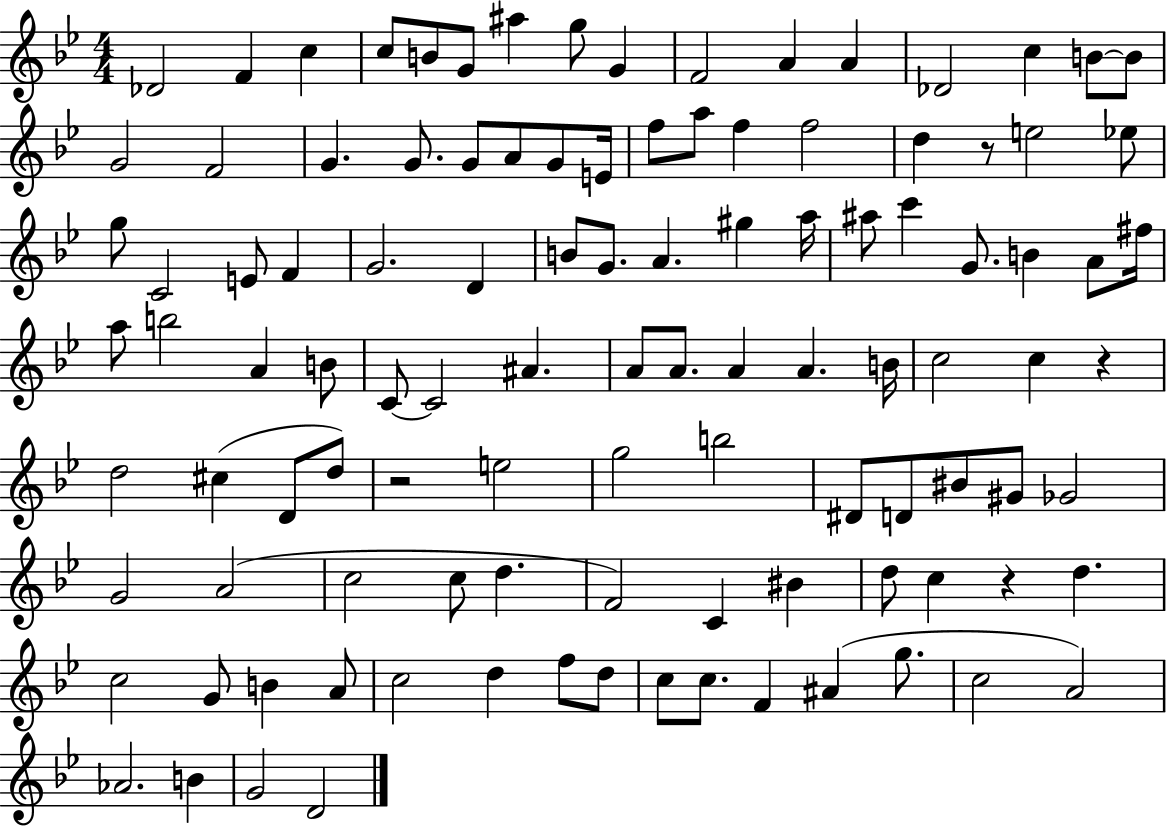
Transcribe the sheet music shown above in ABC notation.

X:1
T:
M:4/4
L:1/8
K:Bb
_D4 F2 c2 | c =B G ^a2 g G2 | F4 A2 A2 | _D4 c2 =B- =B |
G4 F4 | G3 G3/2 G A G =E/2 | f a f2 f4 | d2 z =e4 _e |
g C4 =E F2 | G6 D2 | =B G3/2 A3 ^g2 a/2 | ^a c'2 G3/2 =B2 =A ^f/2 |
a =b4 A2 =B | C- C4 ^A3 | A A3/2 A2 A3 =B/2 | c4 c2 z2 |
d4 (^c2 D d) | z4 =e4 | g4 =b4 | ^D =D ^B ^G _G4 |
G4 (A4 | c4 c d3 | F4) C2 ^B2 | d c2 z2 d3 |
c4 G =B2 A | c4 d2 f d | c c3/2 F2 (^A2 g3/2 | c4 A4) |
_A6 =B2 | G4 D4 |]